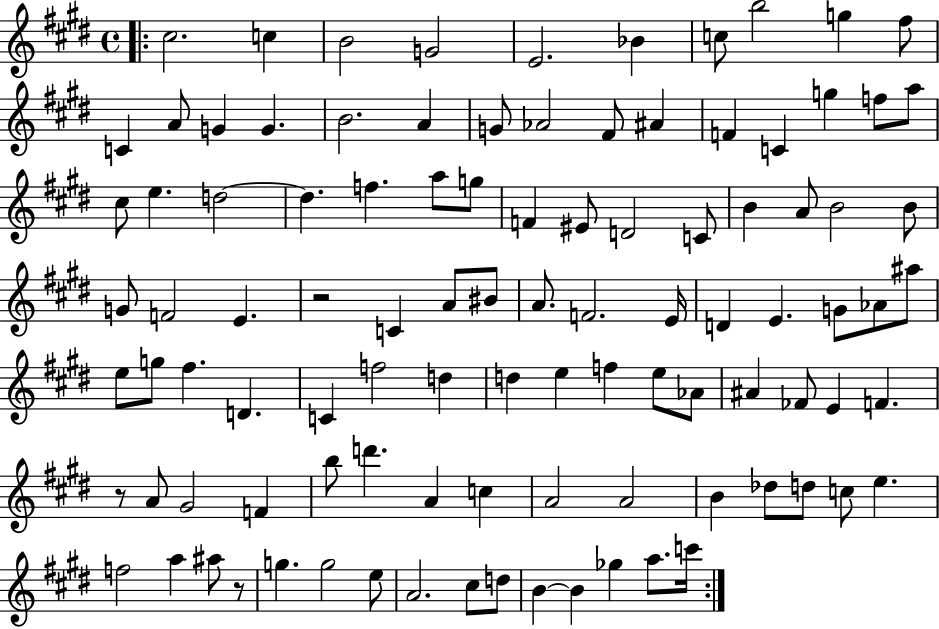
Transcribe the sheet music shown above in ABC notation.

X:1
T:
M:C
L:1/8
K:E
|: c6 =c2 | B4 =G4 | E6 _B2 | =c b4 =g2 f |
=C2 A =G2 =G3 | B6 A2 | =G _A4 F ^A2 | =F2 =C2 =g2 =f a |
c e3 =d4- | =d3 =f3 a =g | =F2 ^E =D4 =C | B2 A B4 B |
=G =F4 E3 | z4 =C2 A ^B | A3/2 =F6 E/2 | =D2 E3 =G _A ^a |
e =g f3 =D3 | =C2 =f4 =d2 | =d2 e2 =f2 e _A | ^A2 _F E2 =F3 |
z A G4 =F2 | b =d'3 A2 =c2 | A4 A4 | B2 _d =d =c e3 |
=f4 a2 ^a z | =g3 =g4 e | A6 c =d | B2- B2 _g2 a3/2 =c'/2 :|